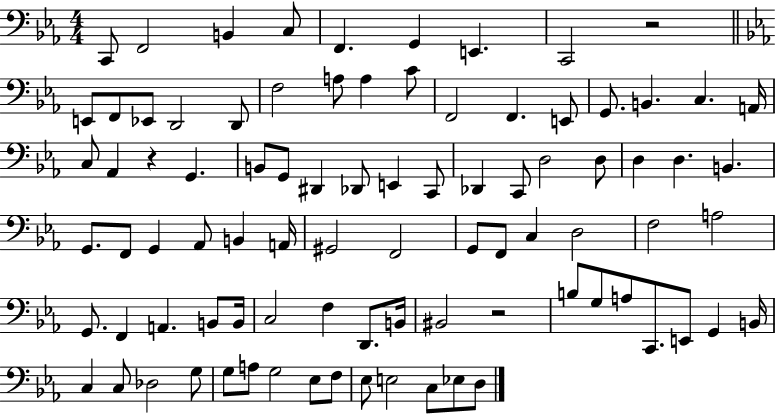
C2/e F2/h B2/q C3/e F2/q. G2/q E2/q. C2/h R/h E2/e F2/e Eb2/e D2/h D2/e F3/h A3/e A3/q C4/e F2/h F2/q. E2/e G2/e. B2/q. C3/q. A2/s C3/e Ab2/q R/q G2/q. B2/e G2/e D#2/q Db2/e E2/q C2/e Db2/q C2/e D3/h D3/e D3/q D3/q. B2/q. G2/e. F2/e G2/q Ab2/e B2/q A2/s G#2/h F2/h G2/e F2/e C3/q D3/h F3/h A3/h G2/e. F2/q A2/q. B2/e B2/s C3/h F3/q D2/e. B2/s B#2/h R/h B3/e G3/e A3/e C2/e. E2/e G2/q B2/s C3/q C3/e Db3/h G3/e G3/e A3/e G3/h Eb3/e F3/e Eb3/e E3/h C3/e Eb3/e D3/e